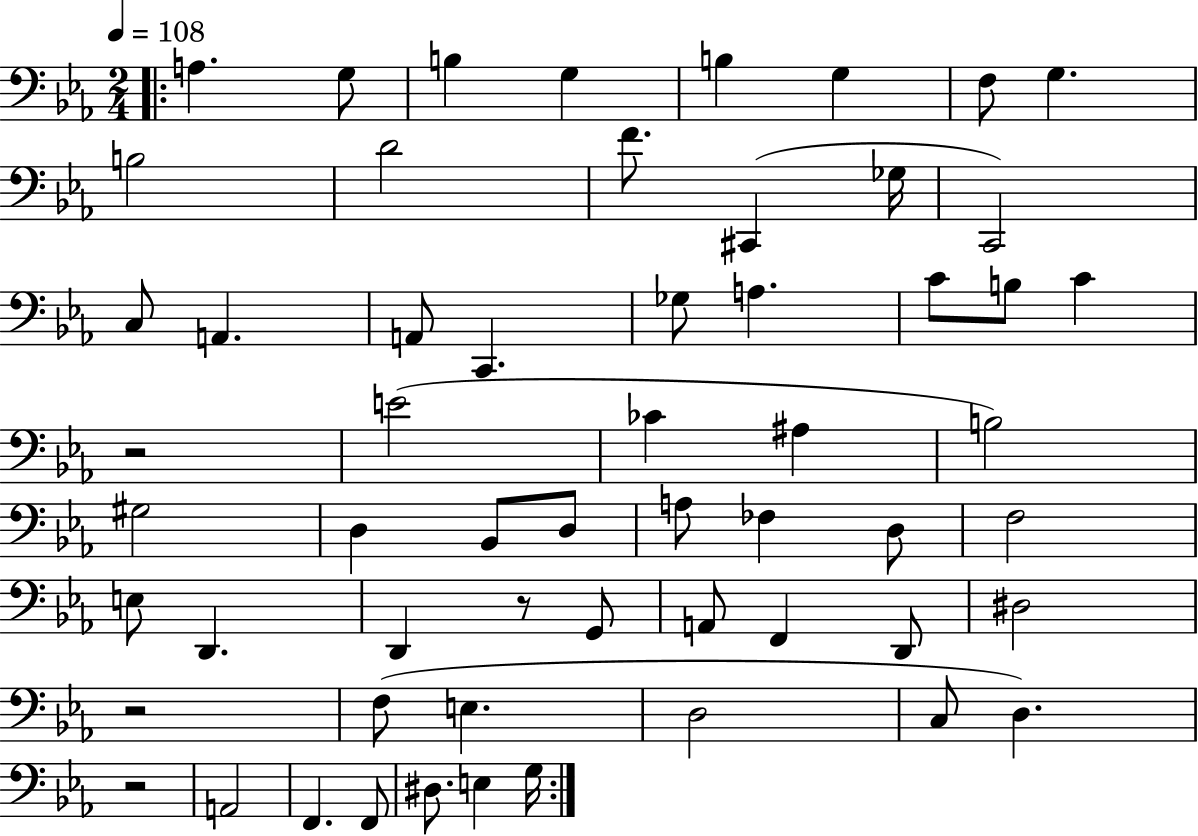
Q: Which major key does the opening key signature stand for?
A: Eb major